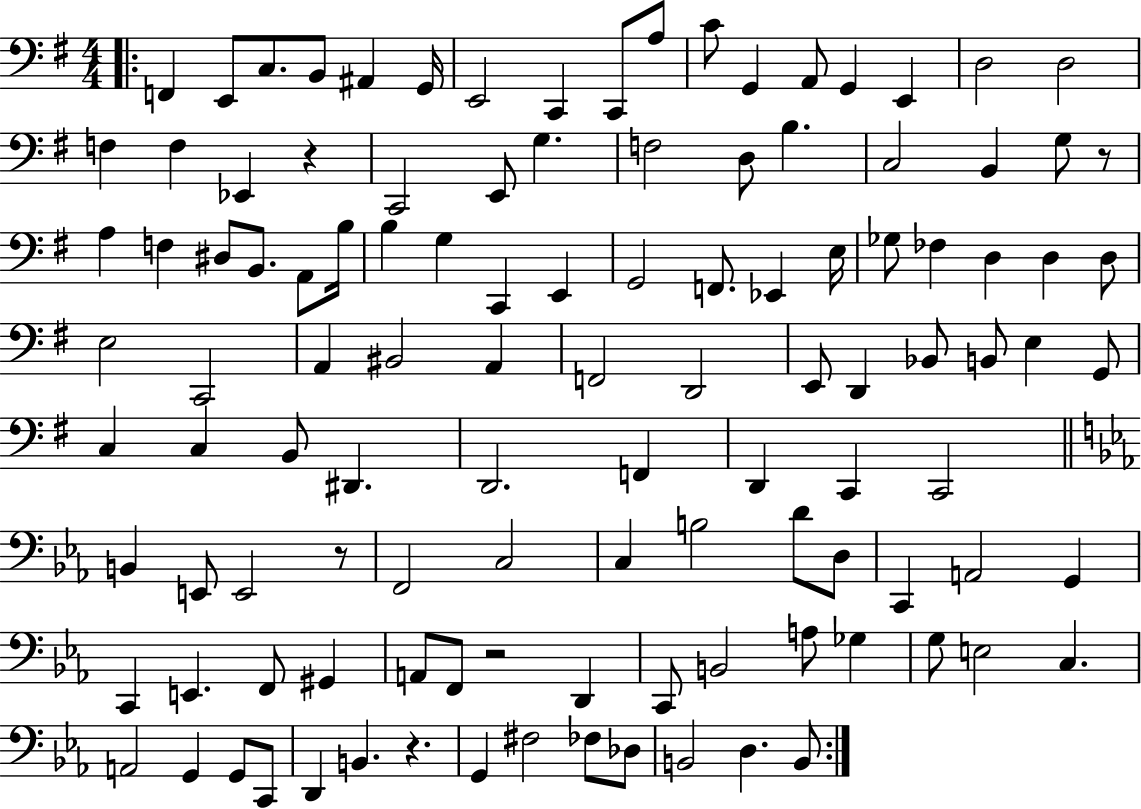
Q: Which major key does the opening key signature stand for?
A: G major